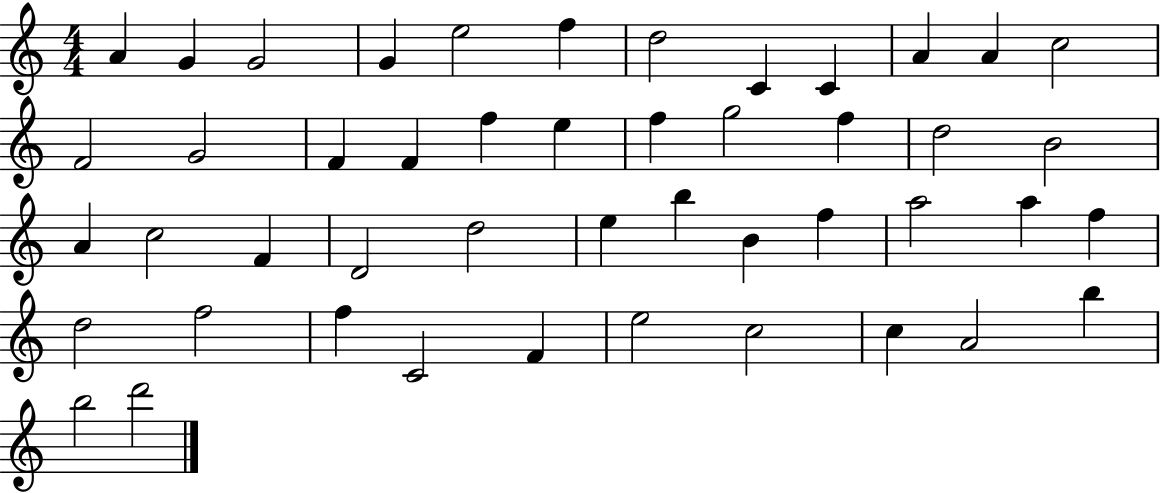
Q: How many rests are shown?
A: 0